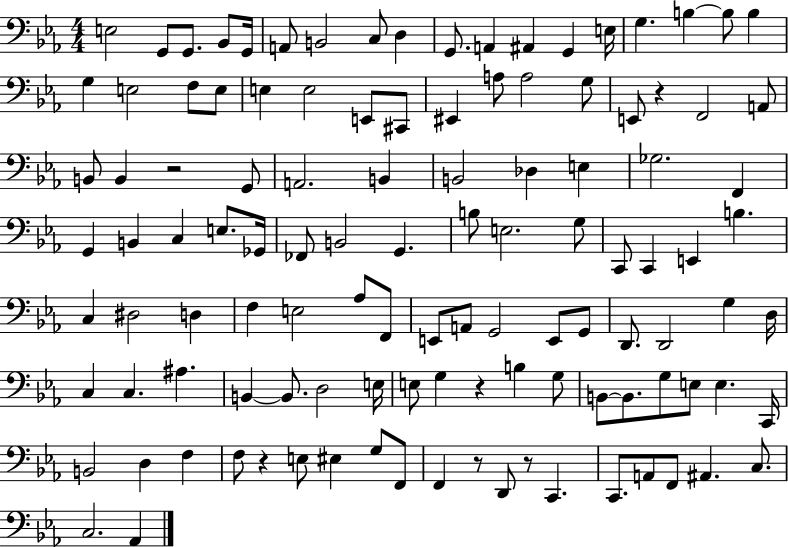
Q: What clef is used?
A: bass